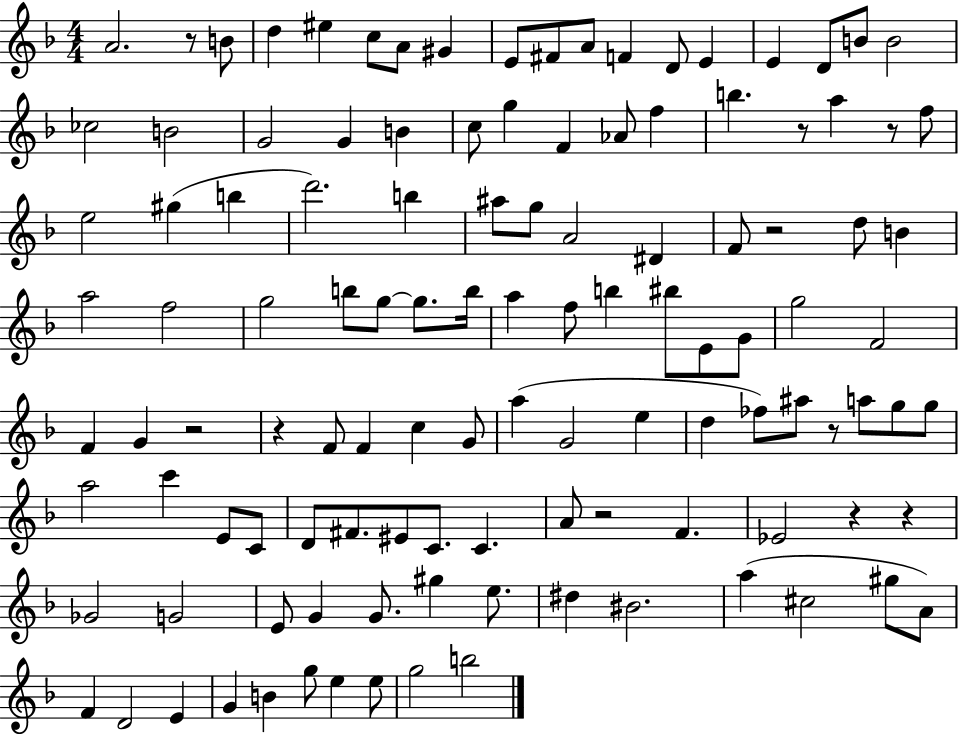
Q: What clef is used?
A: treble